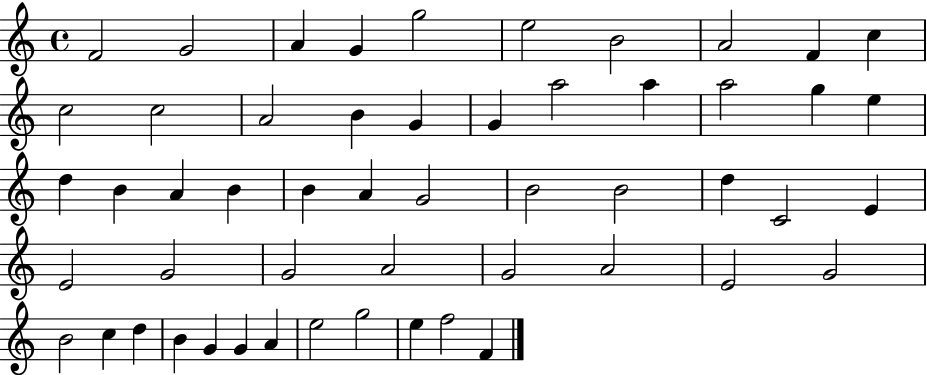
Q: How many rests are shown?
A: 0